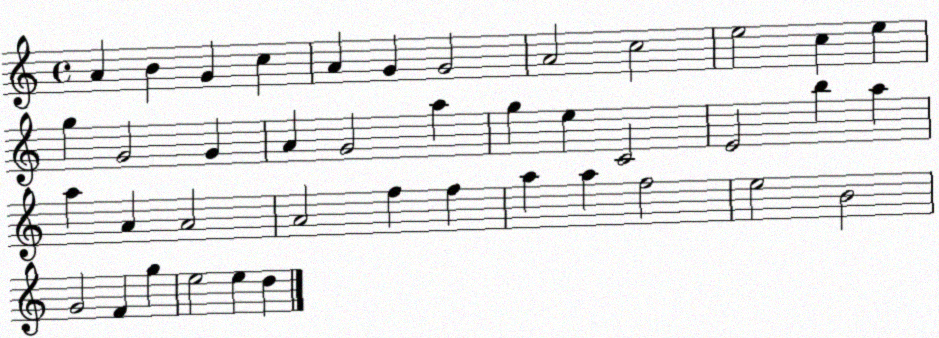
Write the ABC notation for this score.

X:1
T:
M:C
L:1/8
K:C
A2 B2 G2 c2 | A2 G2 G4 | A4 c4 | e4 c2 e2 |
g2 G4 G2 | A2 G4 a2 | g2 e2 C4 | E4 b2 a2 |
a2 A2 A4 | A4 f2 f2 | a2 a2 f4 | e4 B4 |
G4 F2 g2 | e4 e2 d2 |]